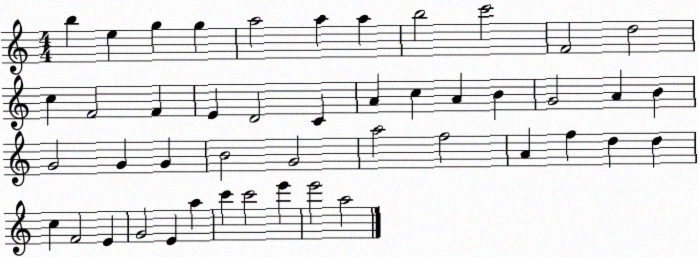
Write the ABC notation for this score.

X:1
T:
M:4/4
L:1/8
K:C
b2 e2 g2 g2 | a4 a2 a2 | b4 c'4 | F4 d4 |
c2 F4 F2 | E2 D4 C2 | A2 c2 A2 B2 | G4 A2 B2 |
G4 G2 G2 | B4 G4 | a4 f4 | A2 f2 d2 d2 |
c2 F4 E2 | G4 E2 a2 | c'2 c'4 e'2 | e'4 a4 |]